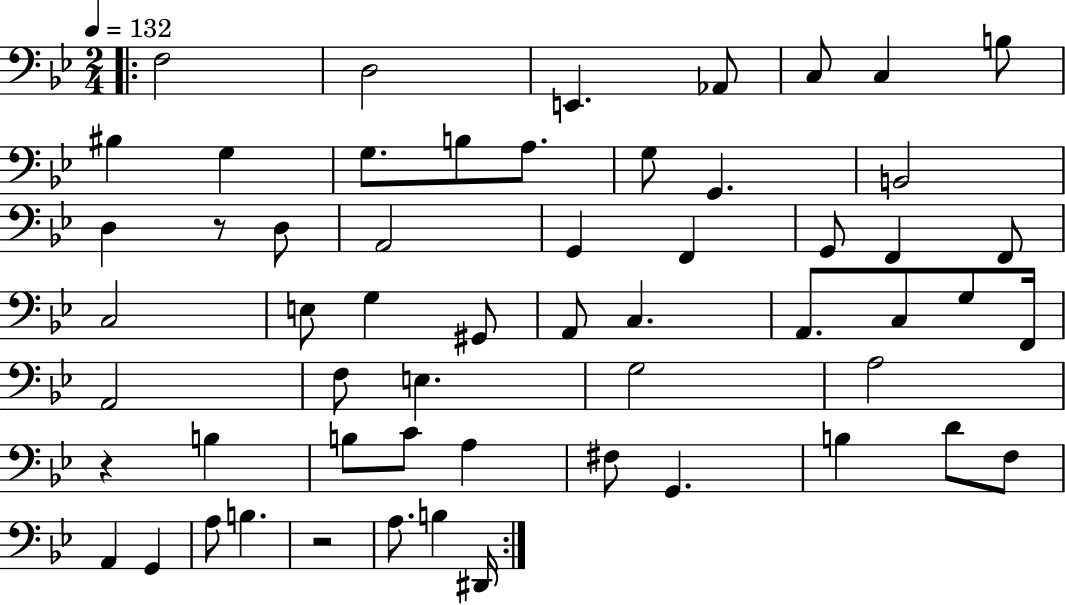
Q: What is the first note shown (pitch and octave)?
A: F3